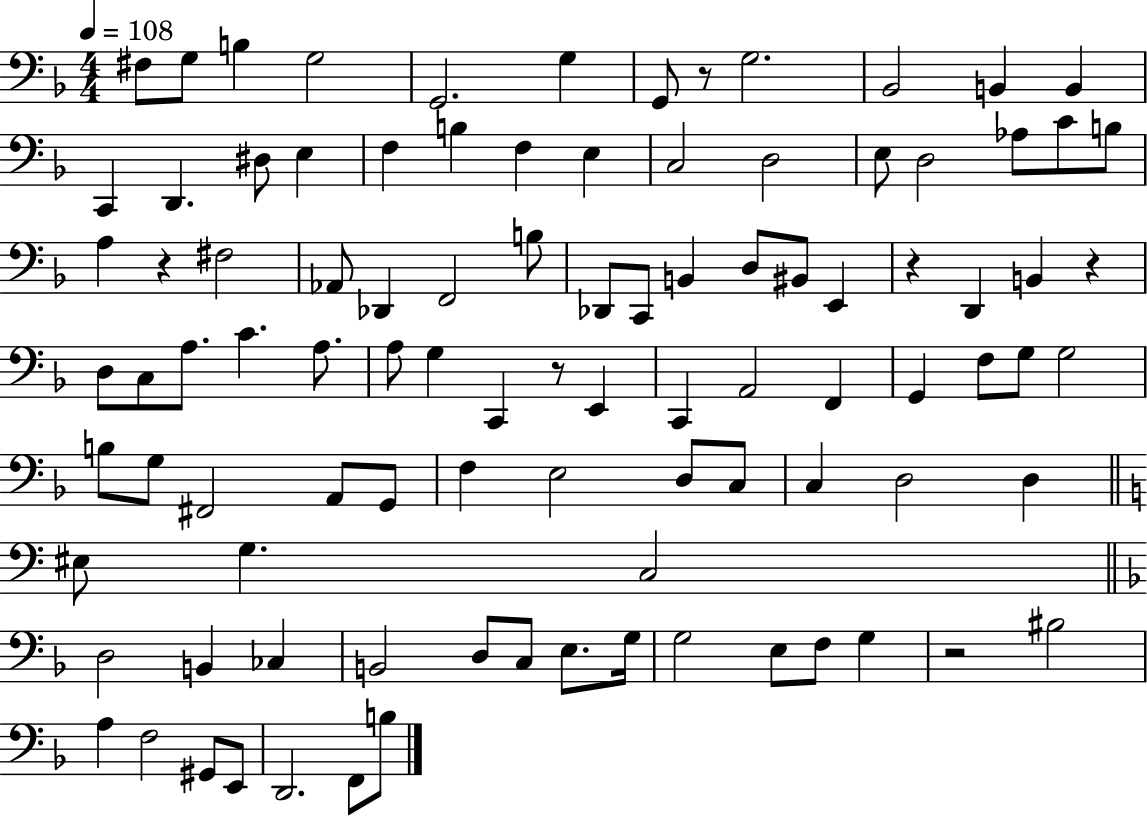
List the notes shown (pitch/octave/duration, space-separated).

F#3/e G3/e B3/q G3/h G2/h. G3/q G2/e R/e G3/h. Bb2/h B2/q B2/q C2/q D2/q. D#3/e E3/q F3/q B3/q F3/q E3/q C3/h D3/h E3/e D3/h Ab3/e C4/e B3/e A3/q R/q F#3/h Ab2/e Db2/q F2/h B3/e Db2/e C2/e B2/q D3/e B#2/e E2/q R/q D2/q B2/q R/q D3/e C3/e A3/e. C4/q. A3/e. A3/e G3/q C2/q R/e E2/q C2/q A2/h F2/q G2/q F3/e G3/e G3/h B3/e G3/e F#2/h A2/e G2/e F3/q E3/h D3/e C3/e C3/q D3/h D3/q E#3/e G3/q. C3/h D3/h B2/q Cb3/q B2/h D3/e C3/e E3/e. G3/s G3/h E3/e F3/e G3/q R/h B#3/h A3/q F3/h G#2/e E2/e D2/h. F2/e B3/e